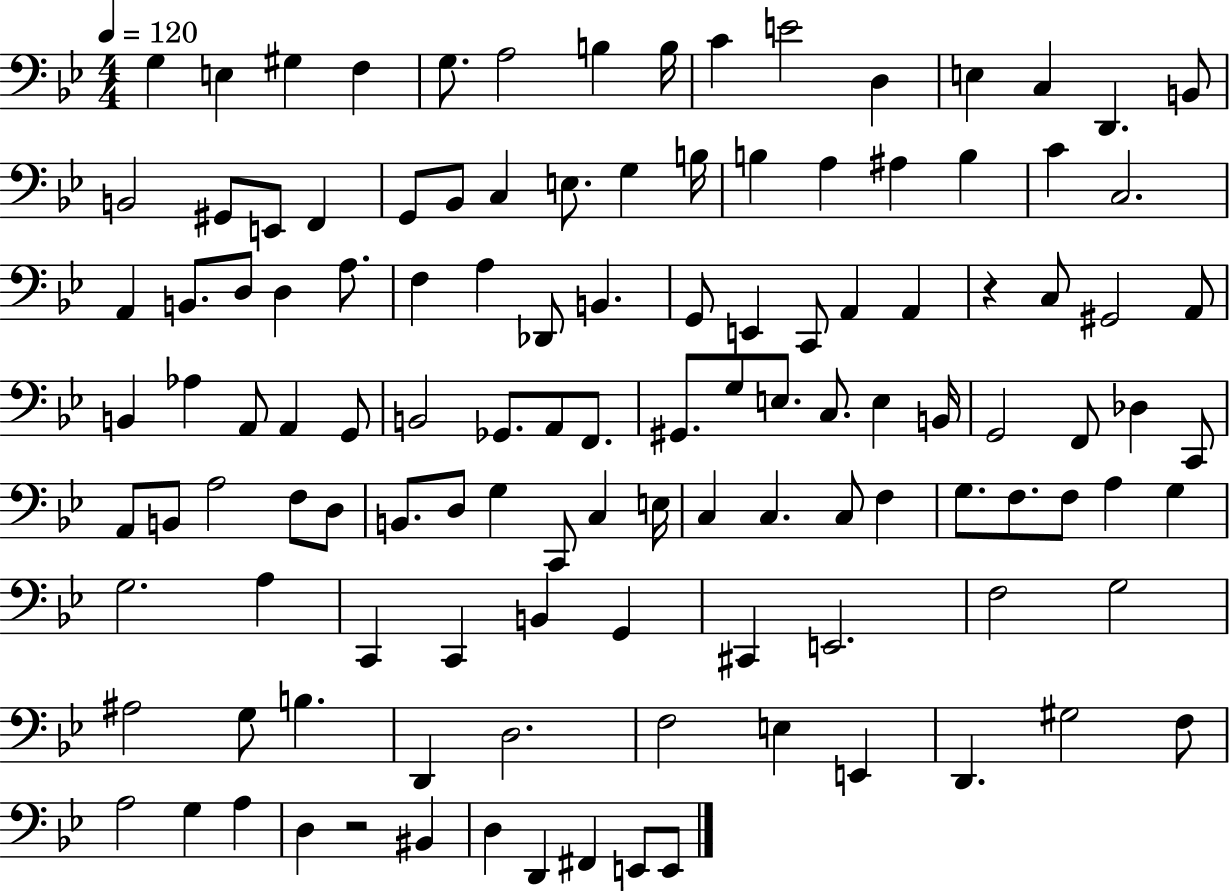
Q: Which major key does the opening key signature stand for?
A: Bb major